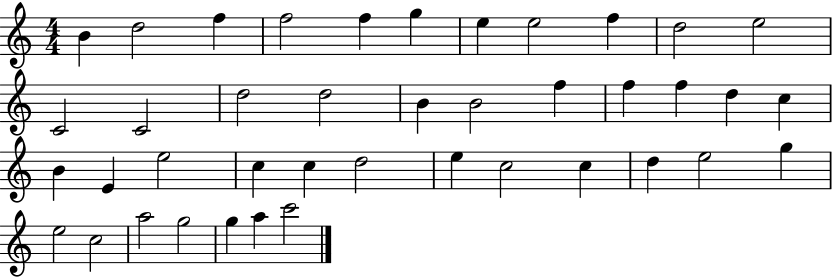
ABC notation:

X:1
T:
M:4/4
L:1/8
K:C
B2 d4 f2 | f4 f2 g2 | e2 e4 f2 | d4 e4 |
C4 C4 | d4 d4 | B2 B4 f2 | f2 f2 d2 c2 |
B2 E2 e4 | c2 c2 d4 | e2 c4 c2 | d2 e4 g2 |
e4 c4 | a4 g4 | g2 a2 c'4 |]